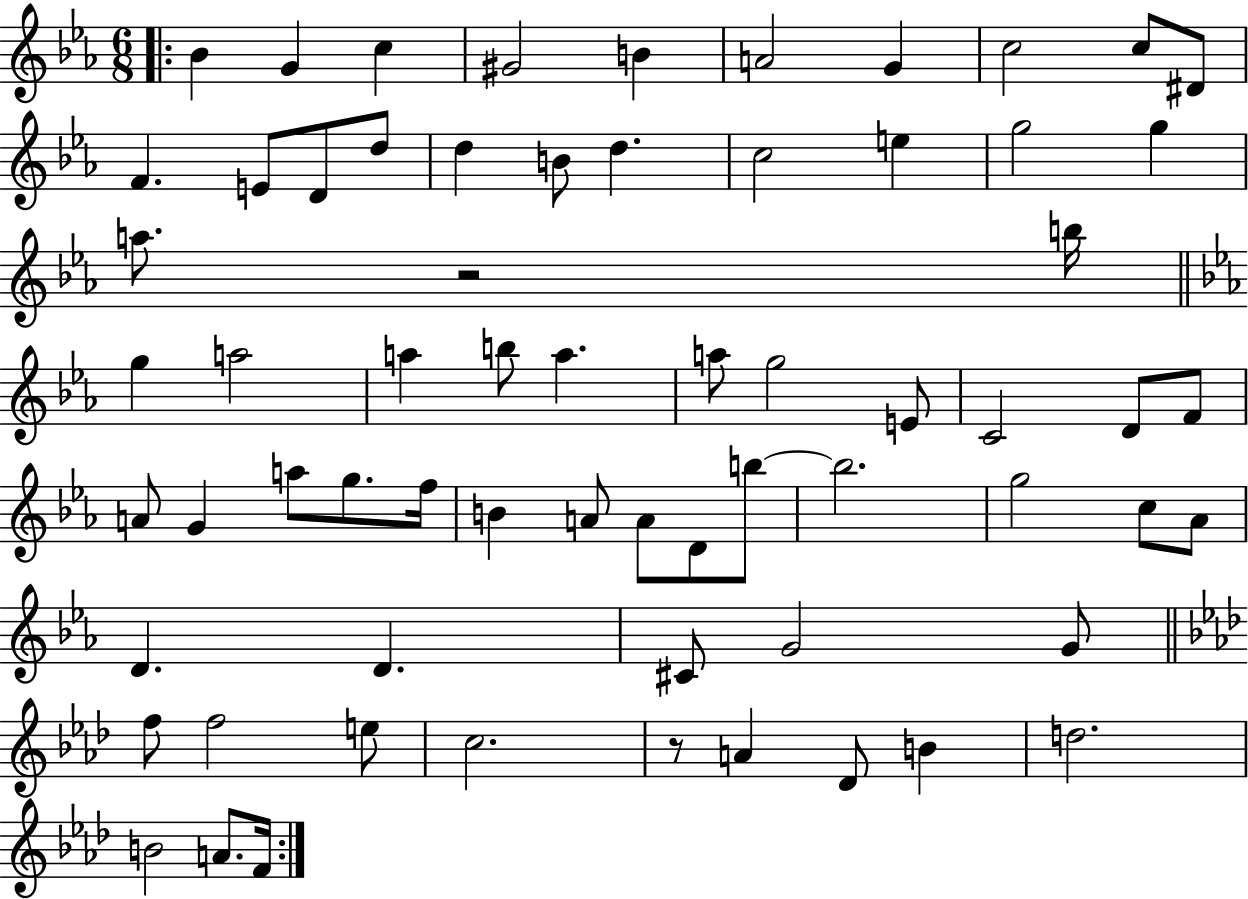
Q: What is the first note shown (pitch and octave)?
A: Bb4